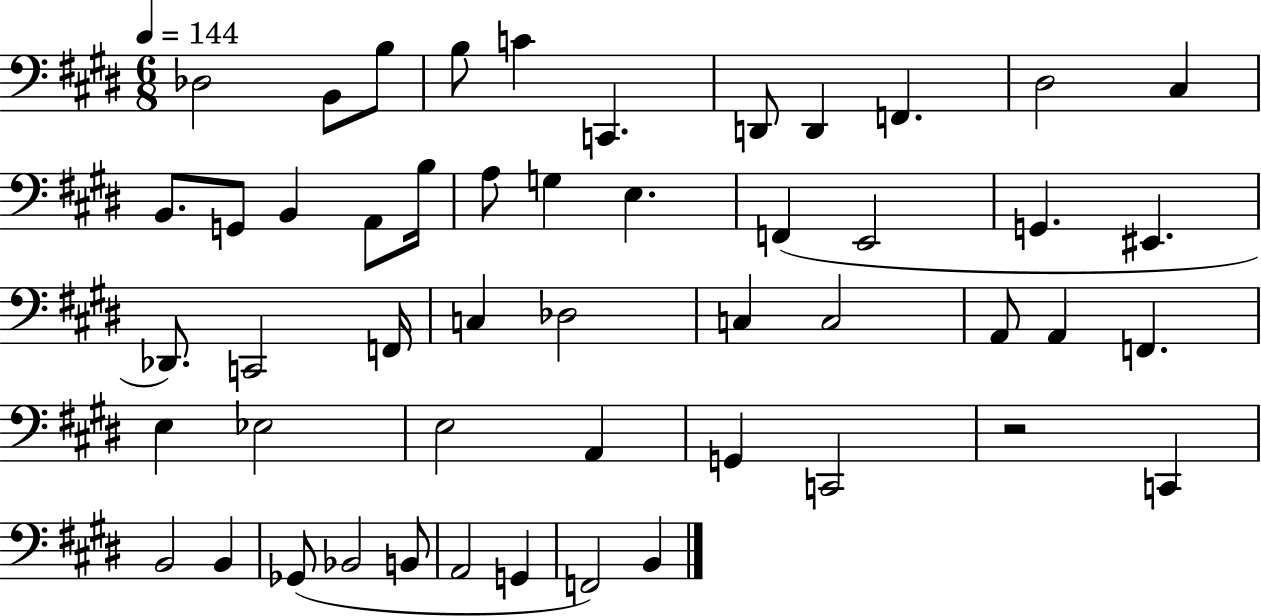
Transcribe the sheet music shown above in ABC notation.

X:1
T:
M:6/8
L:1/8
Q:1/4=144
K:E clef=bass
_D,4 B,, B, | B, =C2 =C,,3 | =D,, =D,,2 =F,,3 | D,4 C,2 |
B,,3/2 =G,, B,,2 A,, B,/2 | A, =G,2 E,3 | (=F,,2 E,,4 | =G,,3 ^E,,3 |
_D,,3/2) =C,,4 =F,,/2 | =C,2 _D,4 | =C,2 =C,4 | A,, A,,2 =F,,3 |
E,2 _E,4 | E,4 A,,2 | =G,,2 =C,,4 | z4 =C,,2 |
B,,4 B,,2 | (_G,, _B,,4 =B,, | A,,4 =G,,2 | =F,,4) B,,2 |]